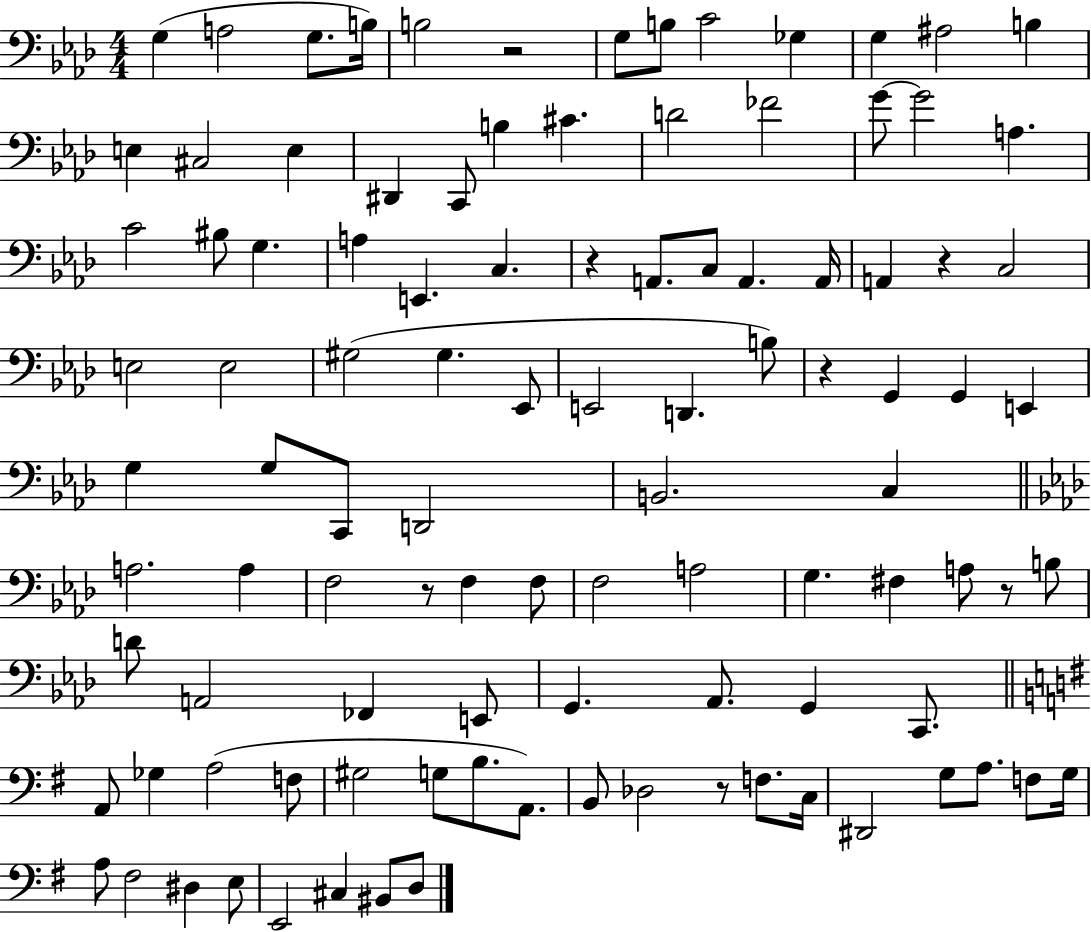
X:1
T:
M:4/4
L:1/8
K:Ab clef=bass
(G,2 =A,4 G,3/2 =B,/2) | =B,4 z4 | G, =B, C4 _G,2 | G,2 ^A,4 =B,2 |
=E,2 ^C,4 =E,2 | ^D,,2 C,, =B,2 ^C3 | =D4 _F4 | G- G4 =A,3 |
C4 ^B, G,3 | =A,2 =E,,3 C,3 | z2 =A,,3/2 C, =A,,3 =A,,/2 | =A,,2 z2 C,4 |
=E,4 =E,4 | (^G,4 ^G,3 E,, | =E,,4 =D,,3 =B,) | z2 G,,2 G,,2 =E,,2 |
G,2 G, C,, =D,,4 | =B,,6 C,2 ||
K:Ab clef=bass
=A,6 =A,2 | F,4 z F,2 F, | F,4 =A,4 | G,3 ^F,2 =A, z =B, |
=D =A,,4 _F,,2 =E,, | G,,3 A,,3/2 G,,2 C,,3/2 ||
K:G clef=bass
A,, _G,2 (A,4 =F, | ^G,4 =G, B,3/2 A,,3/2) | B,, _D,4 z =F,3/2 C,/2 | ^D,,4 G, A,3/2 =F, G,/2 |
A, F,4 ^D,2 E, | E,,4 ^C,2 ^B,, D, |]